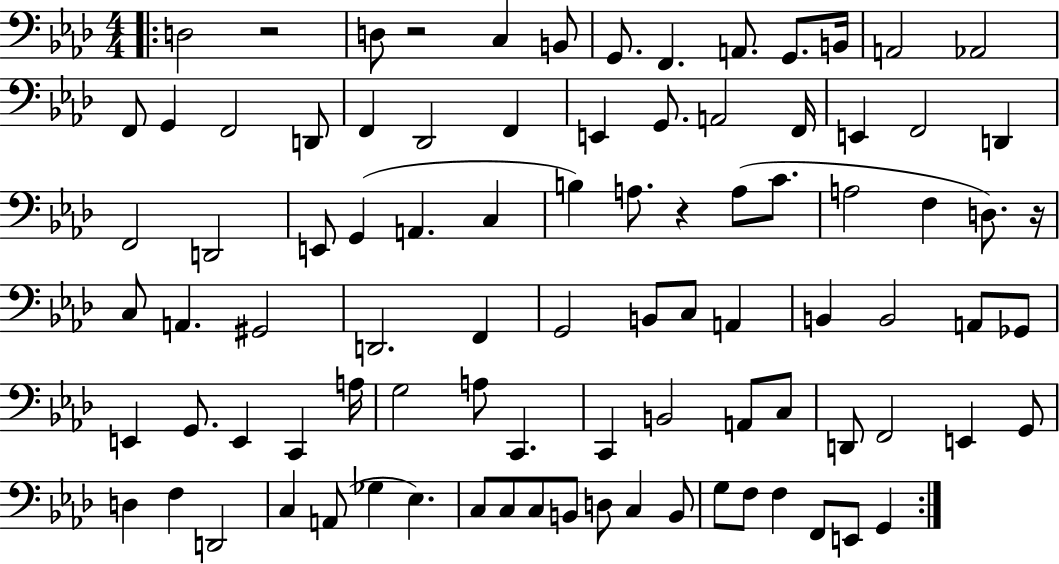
X:1
T:
M:4/4
L:1/8
K:Ab clef=bass
|: =D,4 z4 | =D, z4 C,2 =B,, | G,,3/2 F,,3 =A,,3/2 G,,3/2 =B,,/2 | =A,,4 _A,,4 |
F,, G,,2 F,,4 =D,, | F,,2 D,,4 F,,2 | =E,,2 G,,3/2 =A,,4 F,,/2 | =E,,2 F,,4 =D,,2 |
F,,4 =D,,4 | =E,, (G,,2 =A,,3 C,2 | =B,2) =A,3/2 z2 (=A, C3/2 | =A,4 F,2 =D,3/2) z/2 |
C, =A,,3 ^G,,4 | =D,,6 F,,2 | G,,4 =B,, C, =A,,2 | =B,,2 =B,,4 =A,, _G,, |
=E,,2 G,,3/2 =E,,2 C,,2 =A,/2 | G,4 =A, C,,3 | C,,2 =B,,4 =A,, C, | =D,, F,,4 =E,,2 G,, |
=D,2 F,2 =D,,4 | C,2 (=A,, _G,2 E,3) | C, C, C, =B,, =D, C,2 =B,, | G, F, F,2 F,, =E,, G,,2 :|